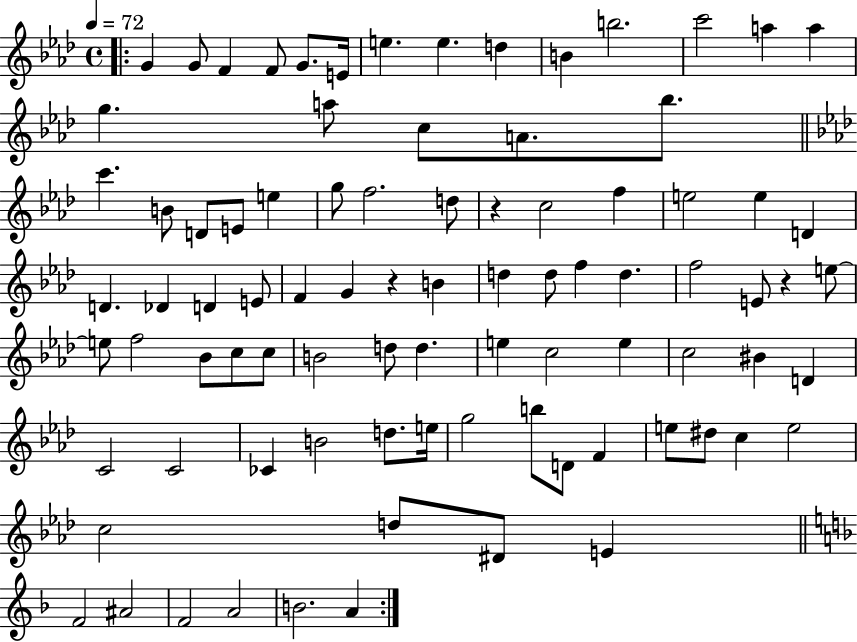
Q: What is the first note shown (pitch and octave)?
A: G4